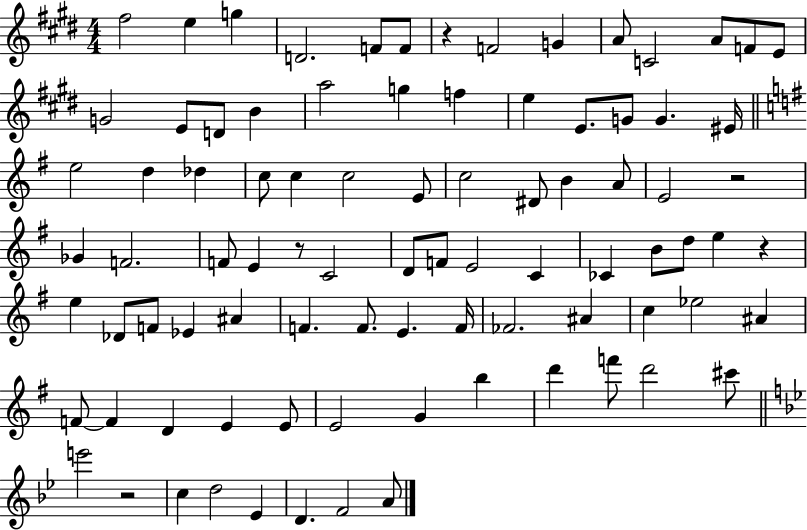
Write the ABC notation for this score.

X:1
T:
M:4/4
L:1/8
K:E
f4 e2 =g2 | =D6 =F =F | z2 =F4 =G2 | A =C4 A =F E |
=G4 E =D B2 | a4 =g2 =f2 | e2 E3/2 =G =G3 ^E/2 ||
K:G
e4 d2 _d2 | c c2 c4 E | c4 ^D B2 A | E4 z4 |
_G2 =F6 | =F E2 z C4 | D =F E4 C2 | _C2 B d e2 z2 |
e2 _D =F _E2 ^A2 | =F3 =F3/2 E3 =F/2 | _F6 ^A2 | c2 _e4 ^A2 |
=F- =F2 D2 E2 E | E4 G2 b2 | d'2 =f' d'4 ^c' ||
K:Gm
=e'4 z4 | c2 d4 E2 | D3 F4 A |]